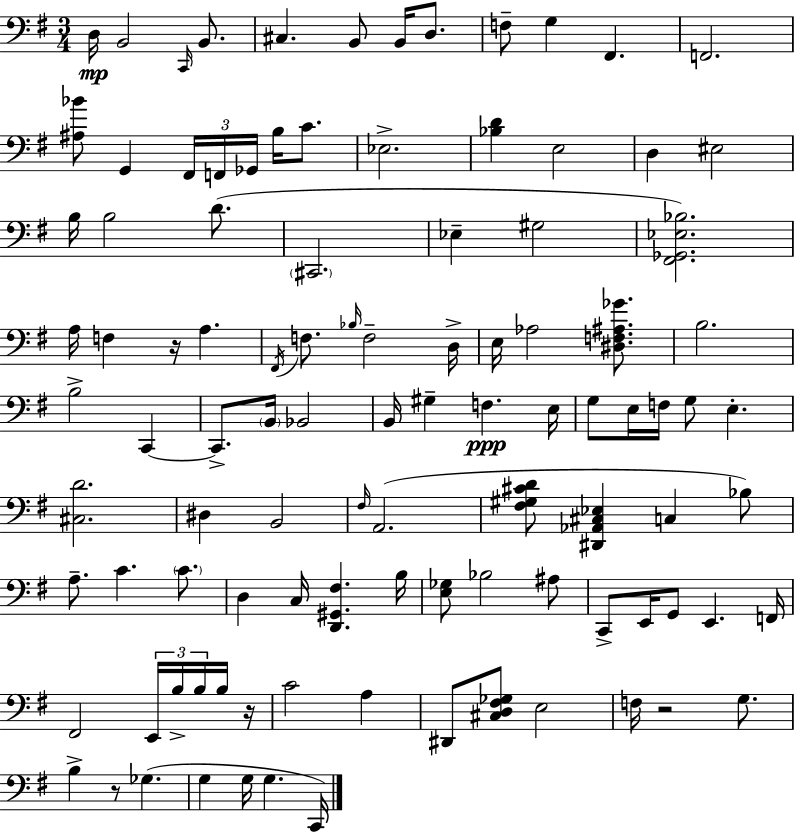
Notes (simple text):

D3/s B2/h {C2/s} B2/e. C#3/q. B2/e B2/s D3/e. F3/e G3/q F#2/q. F2/h. [A#3,Bb4]/e G2/q 3(F#2/s F2/s Gb2/s) B3/s C4/e. Eb3/h. [Bb3,D4]/q E3/h D3/q E#3/h B3/s B3/h D4/e. C#2/h. Eb3/q G#3/h [F#2,Gb2,Eb3,Bb3]/h. A3/s F3/q R/s A3/q. {F#2/s} F3/e. {Bb3/s} F3/h D3/s E3/s Ab3/h [D#3,F3,A#3,Gb4]/e. B3/h. B3/h C2/q C2/e. B2/s Bb2/h B2/s G#3/q F3/q. E3/s G3/e E3/s F3/s G3/e E3/q. [C#3,D4]/h. D#3/q B2/h {F#3/s} A2/h. [F#3,G#3,C#4,D4]/e [D#2,Ab2,C#3,Eb3]/q C3/q Bb3/e A3/e. C4/q. C4/e. D3/q C3/s [D2,G#2,F#3]/q. B3/s [E3,Gb3]/e Bb3/h A#3/e C2/e E2/s G2/e E2/q. F2/s F#2/h 3(E2/s B3/s B3/s) B3/s R/s C4/h A3/q D#2/e [C#3,D3,F#3,Gb3]/e E3/h F3/s R/h G3/e. B3/q R/e Gb3/q. G3/q G3/s G3/q. C2/s